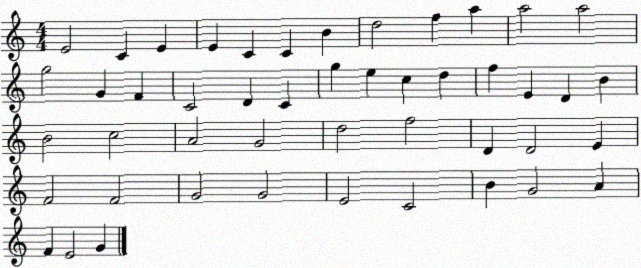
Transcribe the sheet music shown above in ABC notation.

X:1
T:
M:4/4
L:1/8
K:C
E4 C2 E2 | E2 C2 C2 B2 | d4 f2 a2 | a4 a4 |
g4 G2 F2 | C4 D2 C2 | g2 e2 c2 d2 | f2 E2 D2 B2 |
B4 c4 | A4 G4 | d4 f4 | D2 D4 E2 |
F4 F4 | G4 G4 | E4 C4 | B2 G4 A2 |
F2 E4 G2 |]